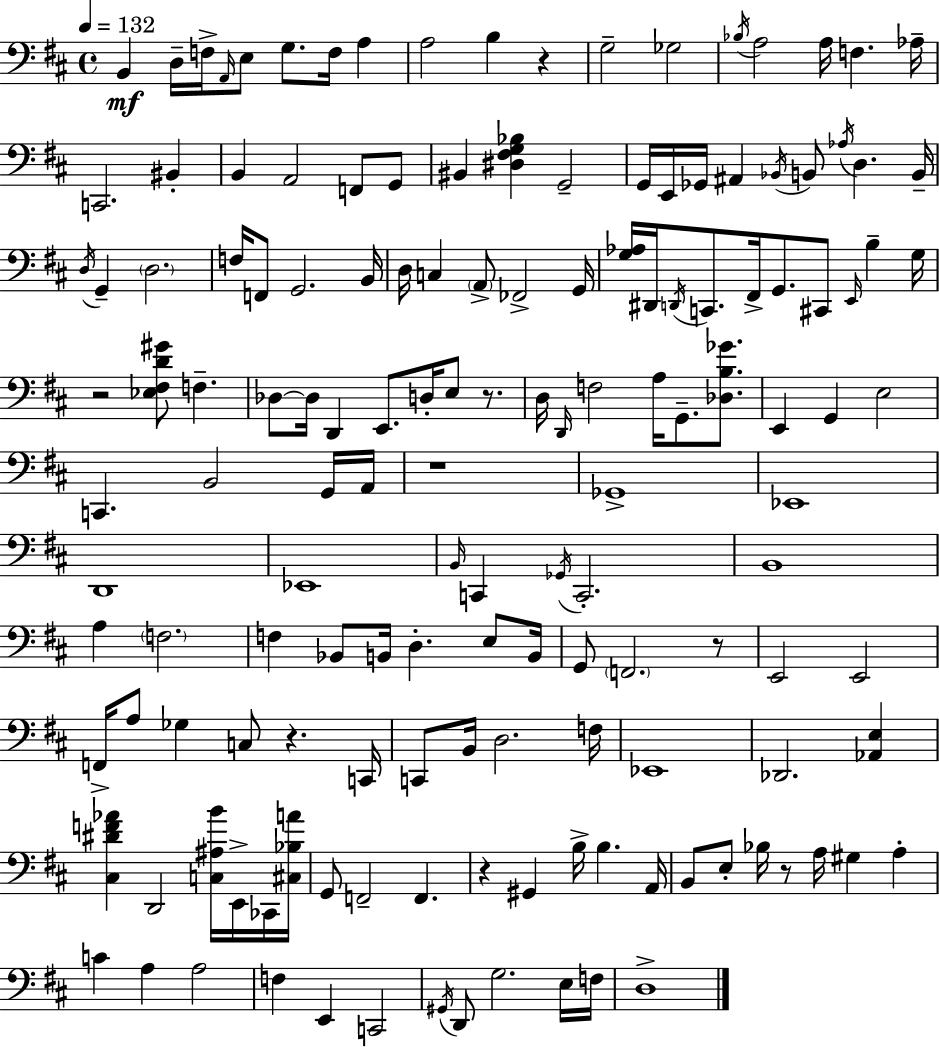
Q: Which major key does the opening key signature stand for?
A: D major